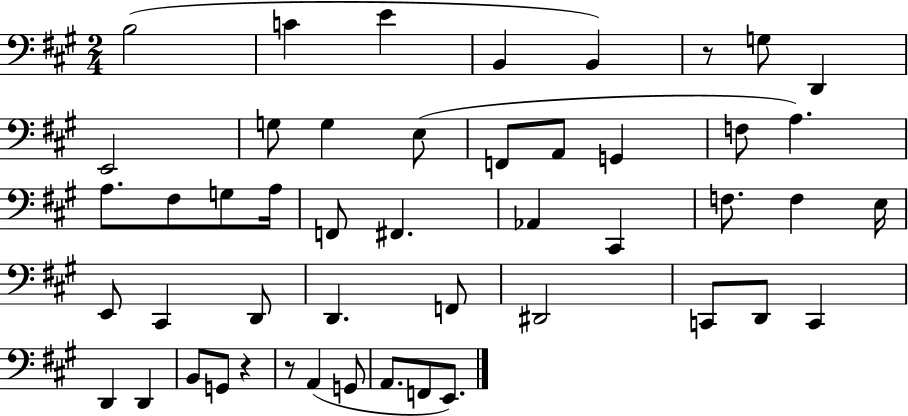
B3/h C4/q E4/q B2/q B2/q R/e G3/e D2/q E2/h G3/e G3/q E3/e F2/e A2/e G2/q F3/e A3/q. A3/e. F#3/e G3/e A3/s F2/e F#2/q. Ab2/q C#2/q F3/e. F3/q E3/s E2/e C#2/q D2/e D2/q. F2/e D#2/h C2/e D2/e C2/q D2/q D2/q B2/e G2/e R/q R/e A2/q G2/e A2/e. F2/e E2/e.